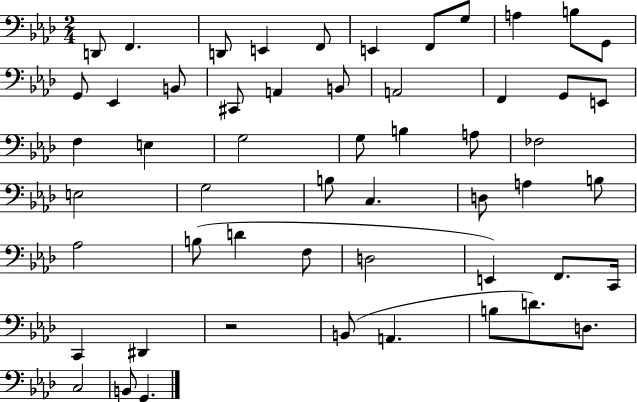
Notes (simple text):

D2/e F2/q. D2/e E2/q F2/e E2/q F2/e G3/e A3/q B3/e G2/e G2/e Eb2/q B2/e C#2/e A2/q B2/e A2/h F2/q G2/e E2/e F3/q E3/q G3/h G3/e B3/q A3/e Fb3/h E3/h G3/h B3/e C3/q. D3/e A3/q B3/e Ab3/h B3/e D4/q F3/e D3/h E2/q F2/e. C2/s C2/q D#2/q R/h B2/e A2/q. B3/e D4/e. D3/e. C3/h B2/e G2/q.